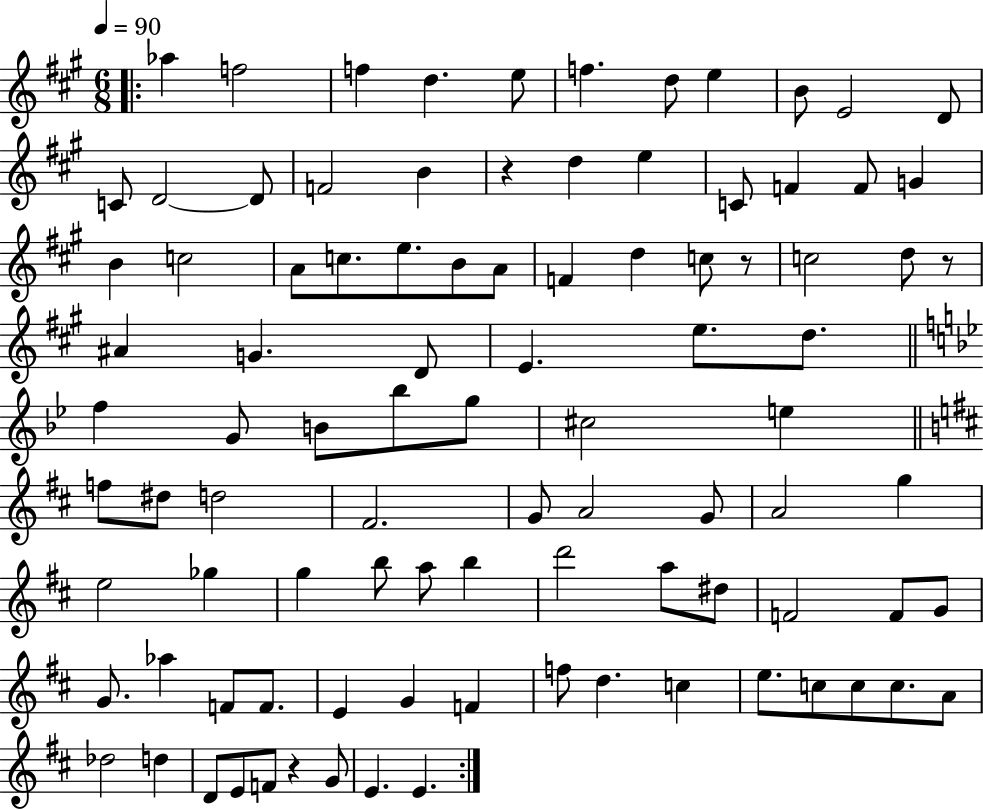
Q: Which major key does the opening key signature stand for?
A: A major